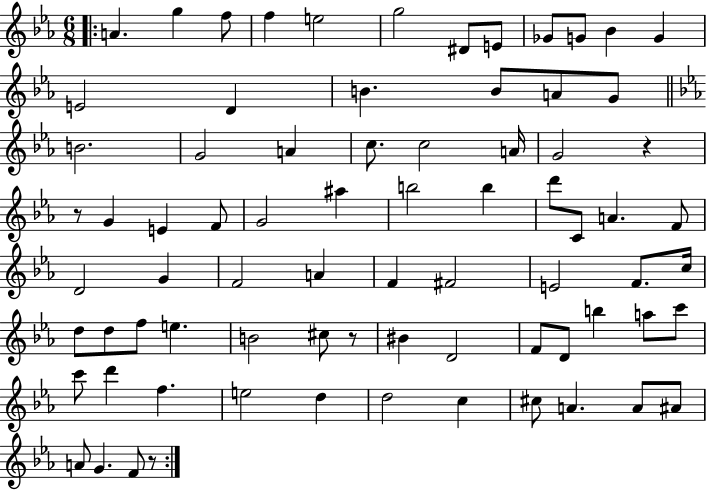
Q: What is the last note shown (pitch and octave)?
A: F4